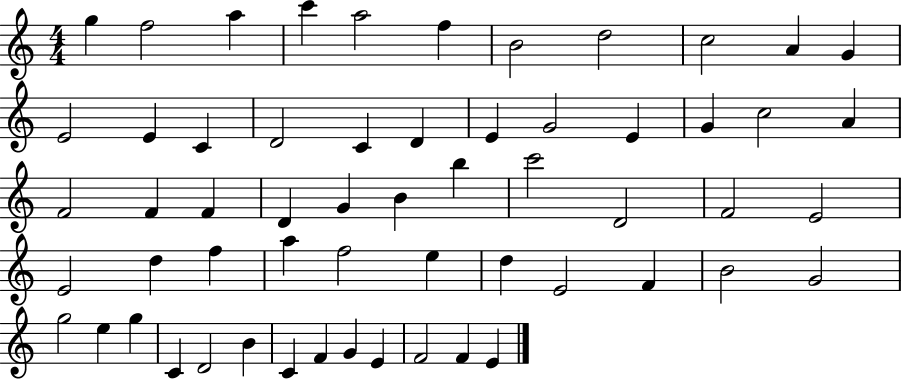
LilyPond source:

{
  \clef treble
  \numericTimeSignature
  \time 4/4
  \key c \major
  g''4 f''2 a''4 | c'''4 a''2 f''4 | b'2 d''2 | c''2 a'4 g'4 | \break e'2 e'4 c'4 | d'2 c'4 d'4 | e'4 g'2 e'4 | g'4 c''2 a'4 | \break f'2 f'4 f'4 | d'4 g'4 b'4 b''4 | c'''2 d'2 | f'2 e'2 | \break e'2 d''4 f''4 | a''4 f''2 e''4 | d''4 e'2 f'4 | b'2 g'2 | \break g''2 e''4 g''4 | c'4 d'2 b'4 | c'4 f'4 g'4 e'4 | f'2 f'4 e'4 | \break \bar "|."
}